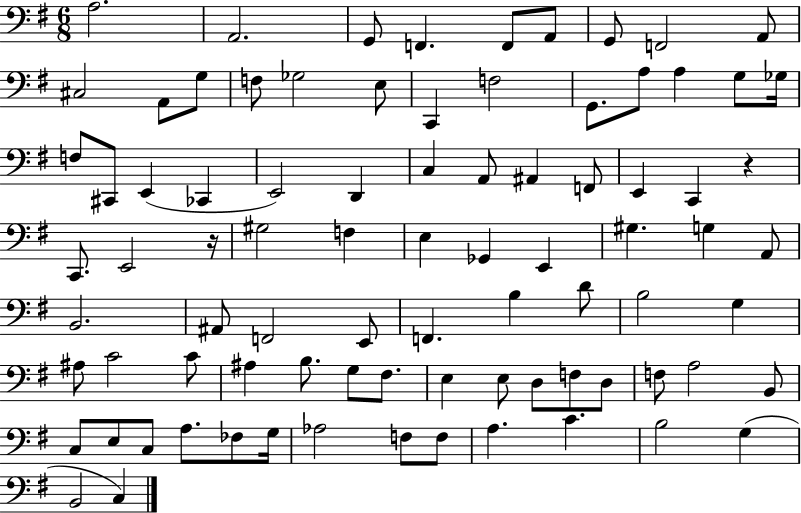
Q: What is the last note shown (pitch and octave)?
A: C3